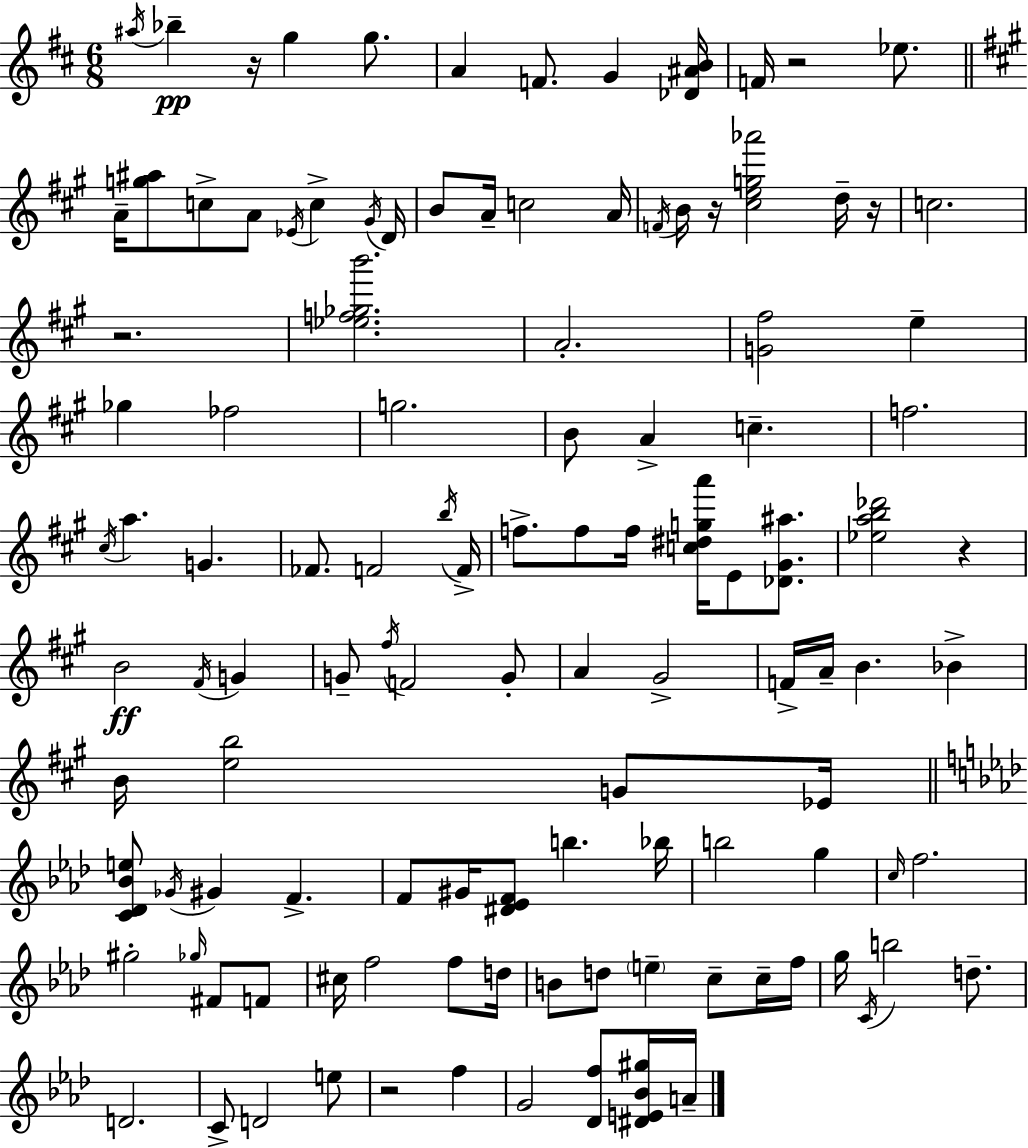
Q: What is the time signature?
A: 6/8